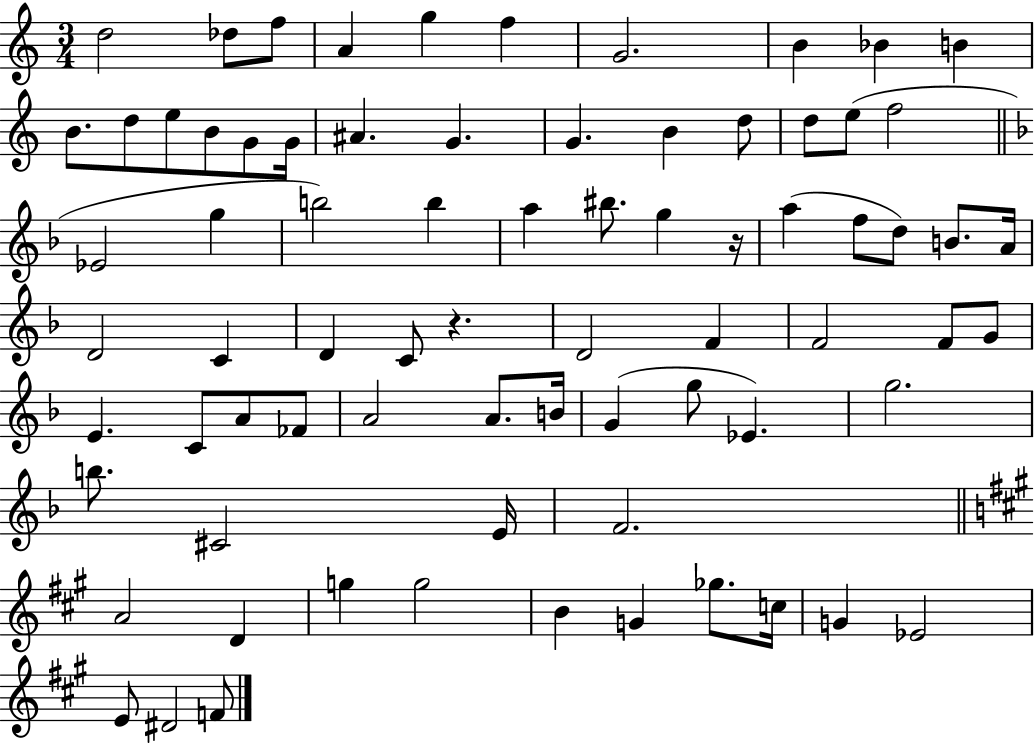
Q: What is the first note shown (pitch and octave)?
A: D5